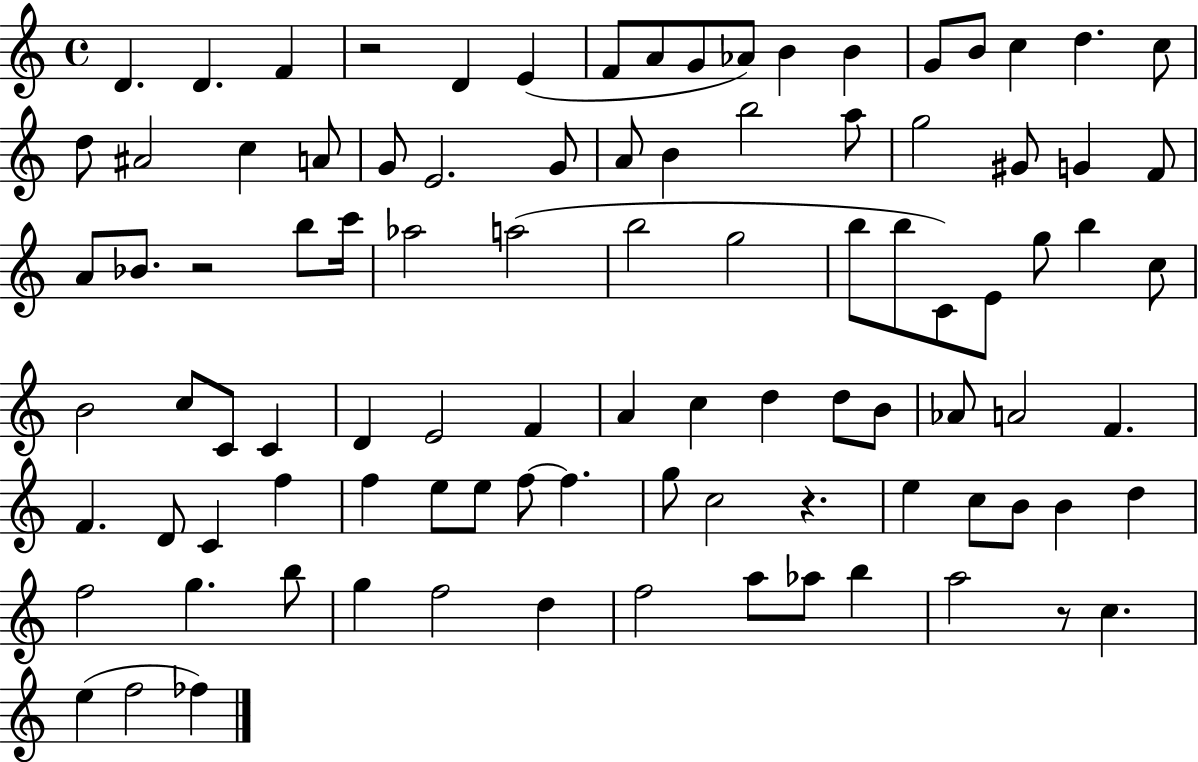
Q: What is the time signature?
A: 4/4